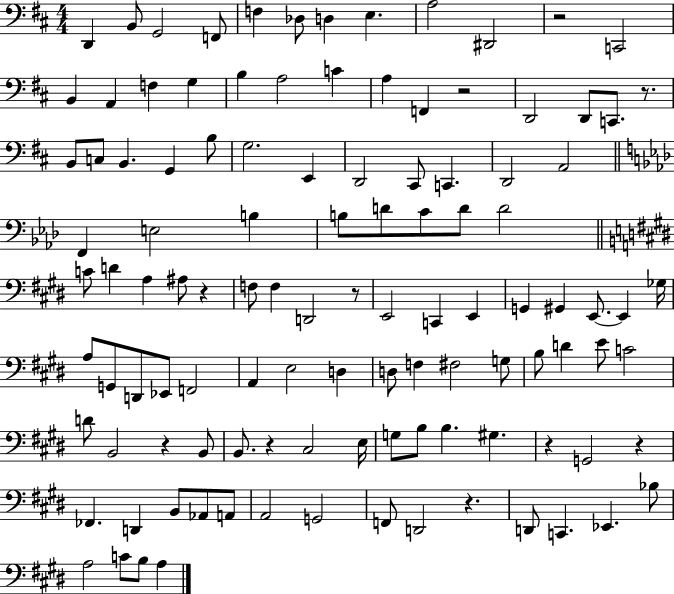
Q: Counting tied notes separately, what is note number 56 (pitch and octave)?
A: E2